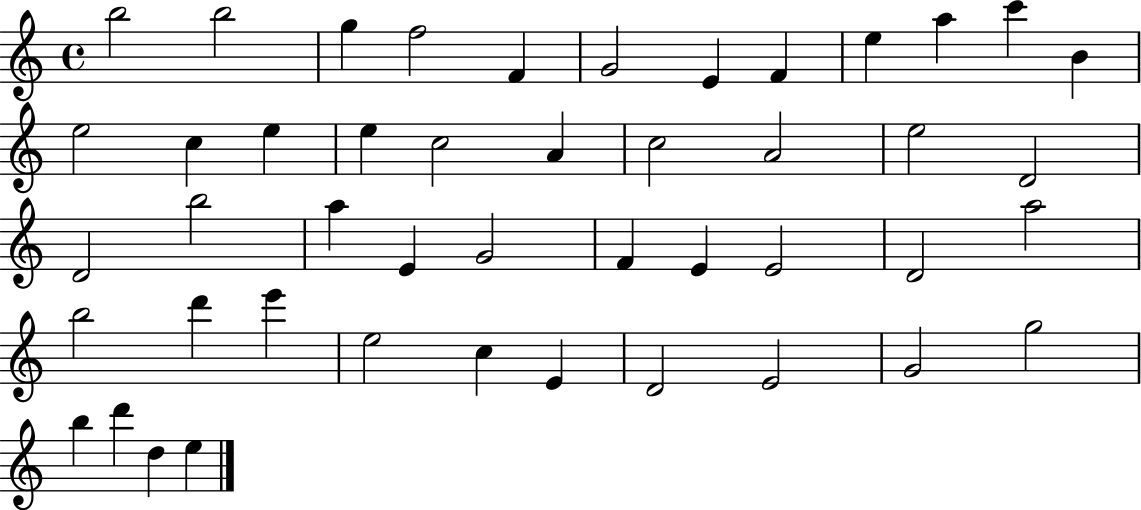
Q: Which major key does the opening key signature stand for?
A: C major